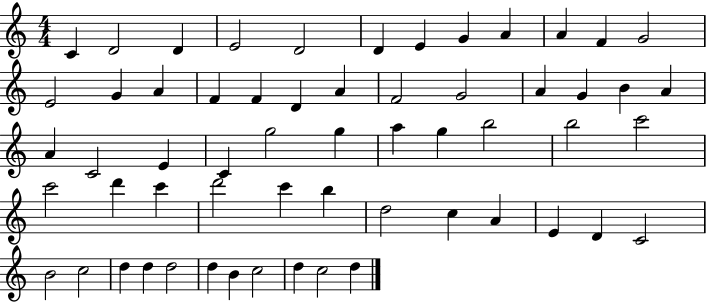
X:1
T:
M:4/4
L:1/8
K:C
C2 D4 D2 | E4 D4 | D2 E2 G2 A2 | A2 F2 G4 |
E4 G2 A2 | F2 F2 D2 A2 | F4 G4 | A2 G2 B2 A2 |
A2 C4 E2 | C2 g4 g2 | a2 g2 b4 | b4 c'4 |
c'4 d'2 c'2 | d'4 c'2 b2 | d4 c2 A2 | E2 D2 C4 |
B4 c4 | d2 d2 d4 | d2 B2 c4 | d2 c4 d2 |]